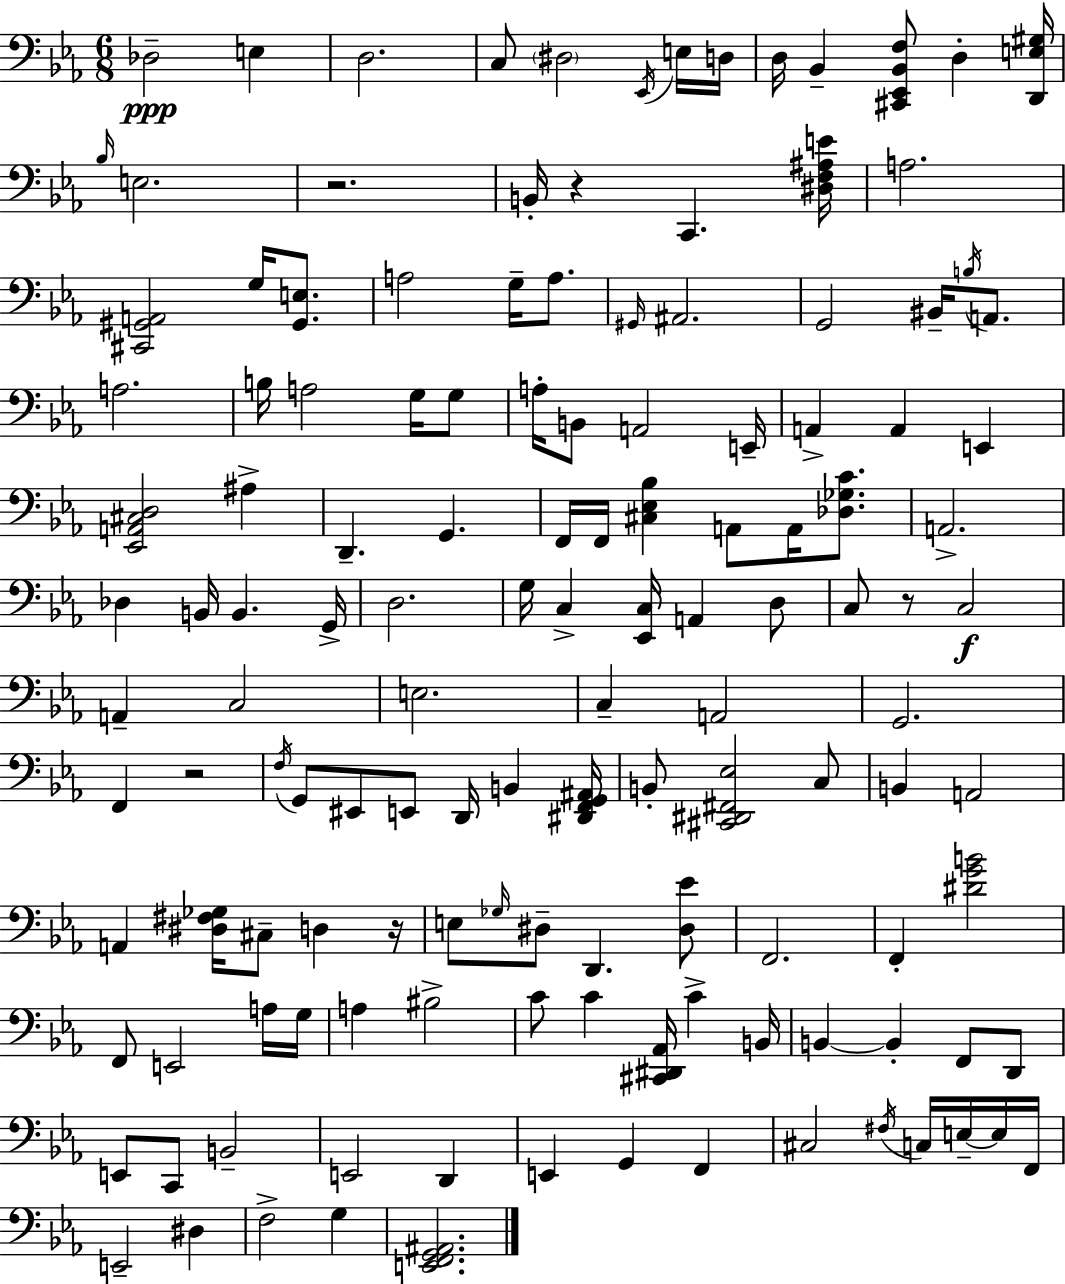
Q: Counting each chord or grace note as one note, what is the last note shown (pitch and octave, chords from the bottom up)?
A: [E2,F2,G2,A#2]